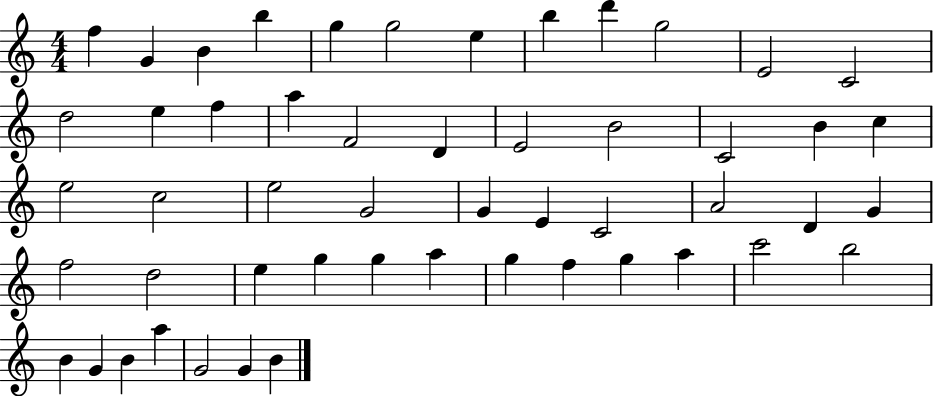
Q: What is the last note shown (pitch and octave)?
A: B4